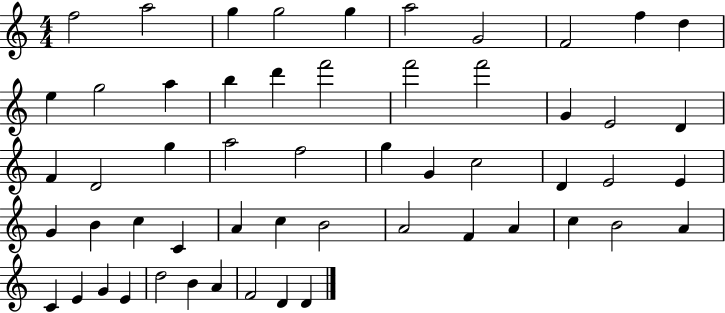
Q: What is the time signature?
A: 4/4